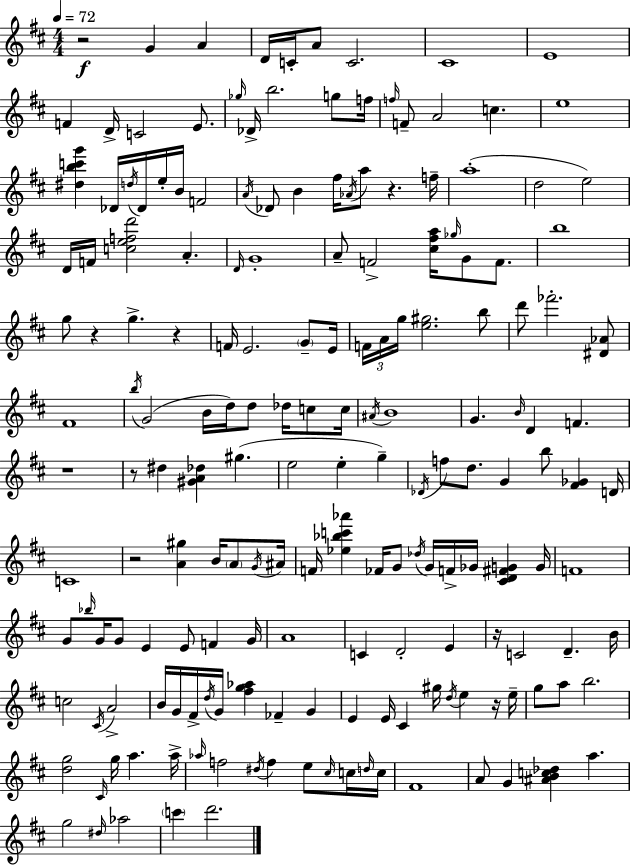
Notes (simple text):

R/h G4/q A4/q D4/s C4/s A4/e C4/h. C#4/w E4/w F4/q D4/s C4/h E4/e. {Gb5/s} Db4/s B5/h. G5/e F5/s {F5/s} F4/e A4/h C5/q. E5/w [D#5,B5,C6,G6]/q Db4/s {D5/s} Db4/s E5/s B4/s F4/h {A4/s} Db4/e B4/q F#5/s {Ab4/s} A5/e R/q. F5/s A5/w D5/h E5/h D4/s F4/s [C5,E5,F5,D6]/h A4/q. {D4/s} G4/w A4/e F4/h [C#5,F#5,A5]/s {Gb5/s} G4/e F4/e. B5/w G5/e R/q G5/q. R/q F4/s E4/h. G4/e E4/s 3(F4/s A4/s G5/s) [E5,G#5]/h. B5/e D6/e Fb6/h. [D#4,Ab4]/e F#4/w {B5/s} G4/h B4/s D5/s D5/e Db5/s C5/e C5/s {A#4/s} B4/w G4/q. {B4/s} D4/q F4/q. R/w R/e D#5/q [G#4,A4,Db5]/q G#5/q. E5/h E5/q G5/q {Db4/s} F5/e D5/e. G4/q B5/e [F#4,Gb4]/q D4/s C4/w R/h [A4,G#5]/q B4/s A4/e {G4/s} A#4/s F4/s [Eb5,Bb5,C6,Ab6]/q Fb4/s G4/e {Db5/s} G4/s F4/s Gb4/s [C#4,D4,F#4,G4]/q G4/s F4/w G4/e {Bb5/s} G4/s G4/e E4/q E4/e F4/q G4/s A4/w C4/q D4/h E4/q R/s C4/h D4/q. B4/s C5/h {C#4/s} A4/h B4/s G4/s F#4/s {D5/s} G4/s [F#5,G5,Ab5]/q Fb4/q G4/q E4/q E4/s C#4/q G#5/s {D5/s} E5/q R/s E5/s G5/e A5/e B5/h. [D5,G5]/h {C#4/s} G5/s A5/q. A5/s {Ab5/s} F5/h {D#5/s} F5/q E5/e {C#5/s} C5/s {D5/s} C5/s F#4/w A4/e G4/q [A#4,B4,C5,Db5]/q A5/q. G5/h {D#5/s} Ab5/h C6/q D6/h.